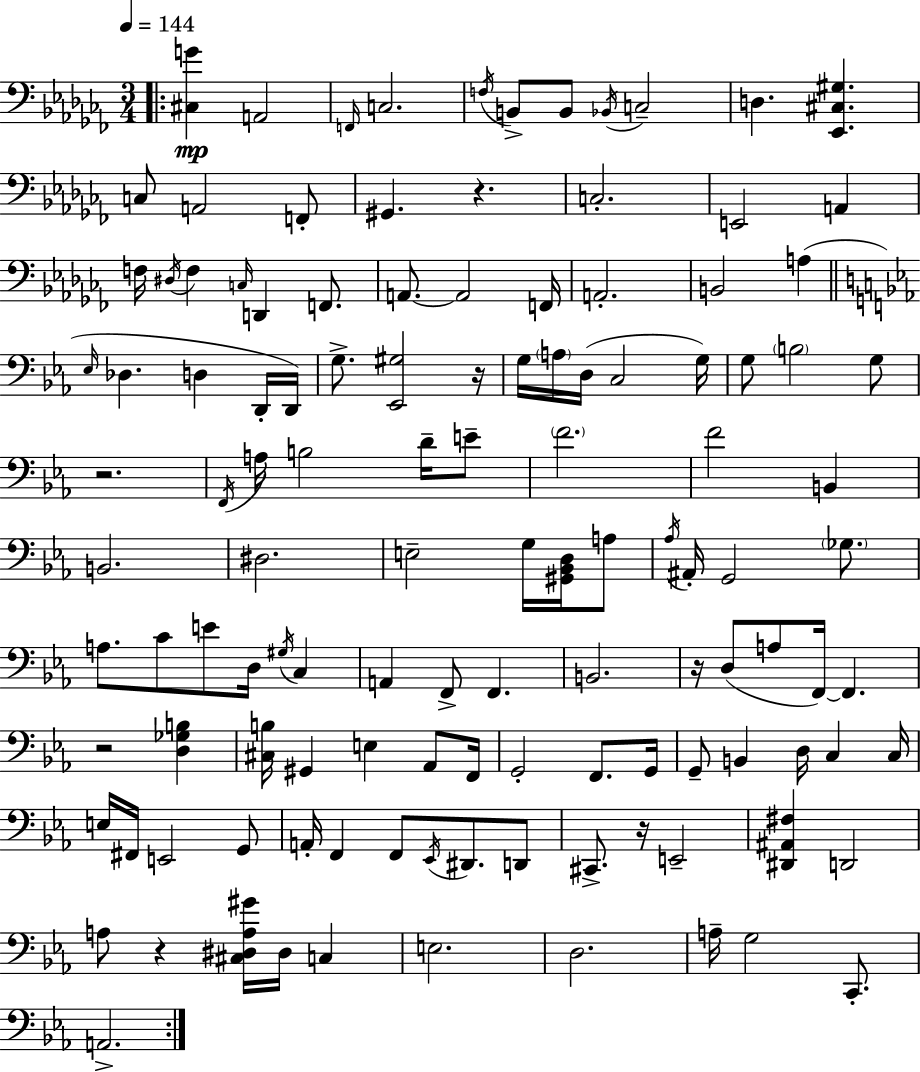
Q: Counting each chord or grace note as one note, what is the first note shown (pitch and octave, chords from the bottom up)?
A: [C#3,G4]